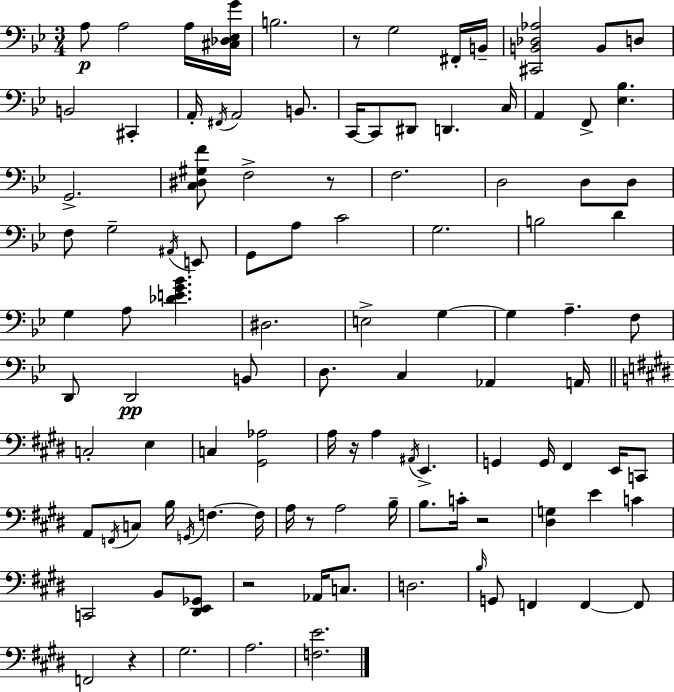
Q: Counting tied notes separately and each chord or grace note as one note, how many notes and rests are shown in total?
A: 108